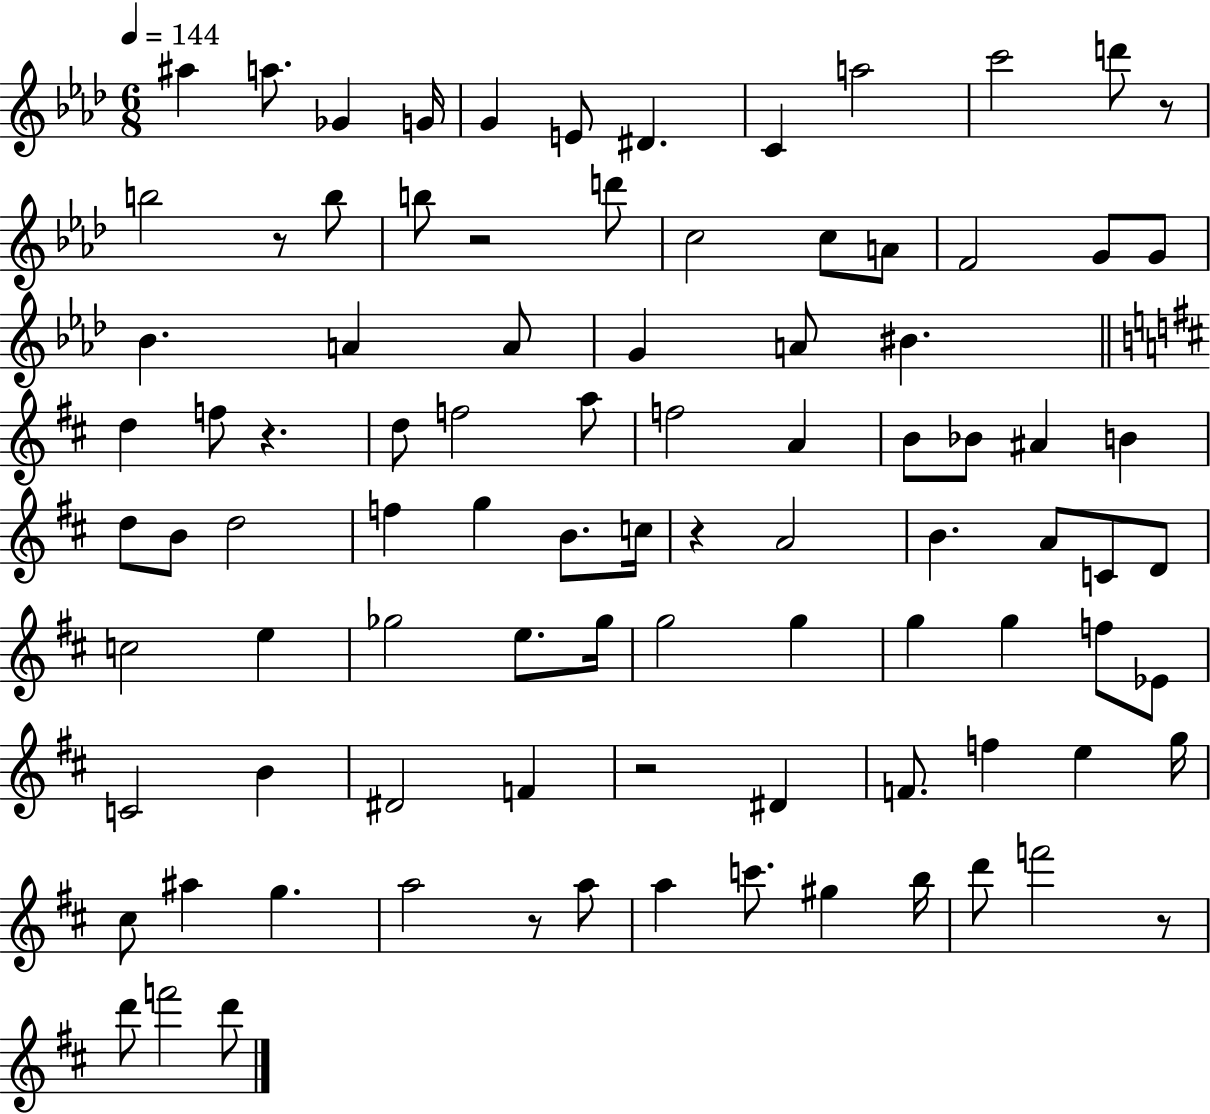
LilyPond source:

{
  \clef treble
  \numericTimeSignature
  \time 6/8
  \key aes \major
  \tempo 4 = 144
  ais''4 a''8. ges'4 g'16 | g'4 e'8 dis'4. | c'4 a''2 | c'''2 d'''8 r8 | \break b''2 r8 b''8 | b''8 r2 d'''8 | c''2 c''8 a'8 | f'2 g'8 g'8 | \break bes'4. a'4 a'8 | g'4 a'8 bis'4. | \bar "||" \break \key d \major d''4 f''8 r4. | d''8 f''2 a''8 | f''2 a'4 | b'8 bes'8 ais'4 b'4 | \break d''8 b'8 d''2 | f''4 g''4 b'8. c''16 | r4 a'2 | b'4. a'8 c'8 d'8 | \break c''2 e''4 | ges''2 e''8. ges''16 | g''2 g''4 | g''4 g''4 f''8 ees'8 | \break c'2 b'4 | dis'2 f'4 | r2 dis'4 | f'8. f''4 e''4 g''16 | \break cis''8 ais''4 g''4. | a''2 r8 a''8 | a''4 c'''8. gis''4 b''16 | d'''8 f'''2 r8 | \break d'''8 f'''2 d'''8 | \bar "|."
}